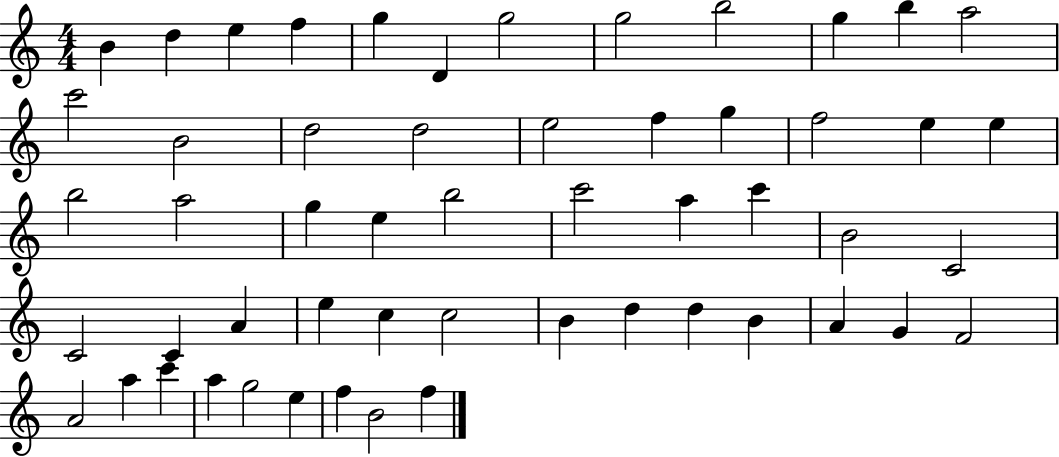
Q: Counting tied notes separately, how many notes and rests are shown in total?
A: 54